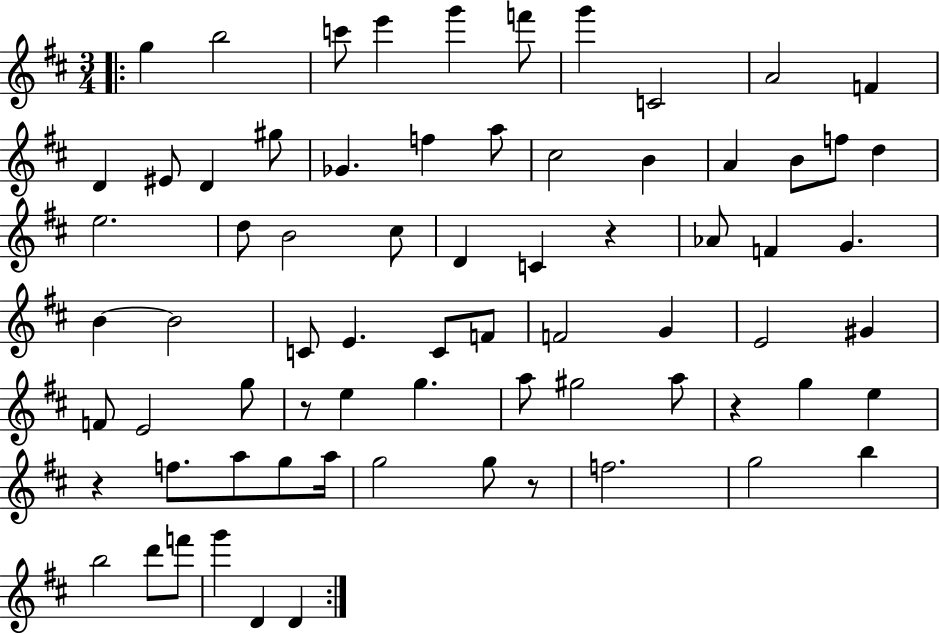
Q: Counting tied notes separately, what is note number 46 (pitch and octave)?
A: E5